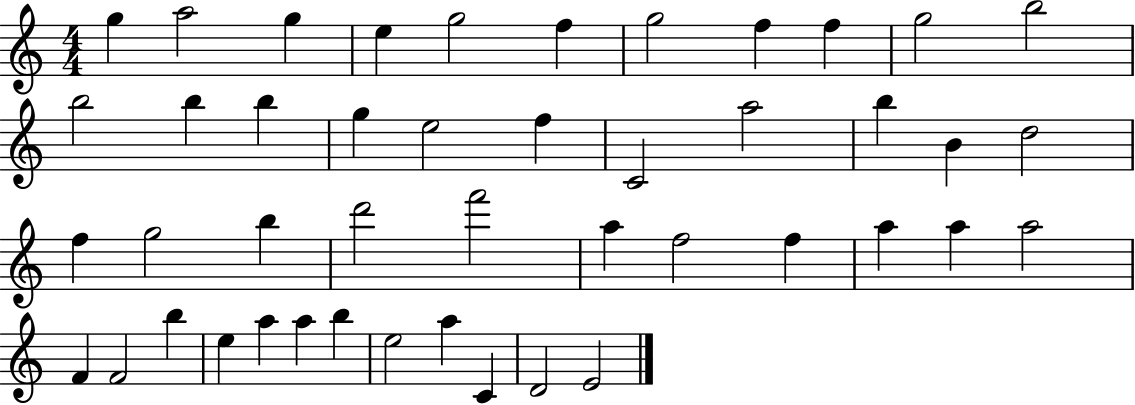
{
  \clef treble
  \numericTimeSignature
  \time 4/4
  \key c \major
  g''4 a''2 g''4 | e''4 g''2 f''4 | g''2 f''4 f''4 | g''2 b''2 | \break b''2 b''4 b''4 | g''4 e''2 f''4 | c'2 a''2 | b''4 b'4 d''2 | \break f''4 g''2 b''4 | d'''2 f'''2 | a''4 f''2 f''4 | a''4 a''4 a''2 | \break f'4 f'2 b''4 | e''4 a''4 a''4 b''4 | e''2 a''4 c'4 | d'2 e'2 | \break \bar "|."
}